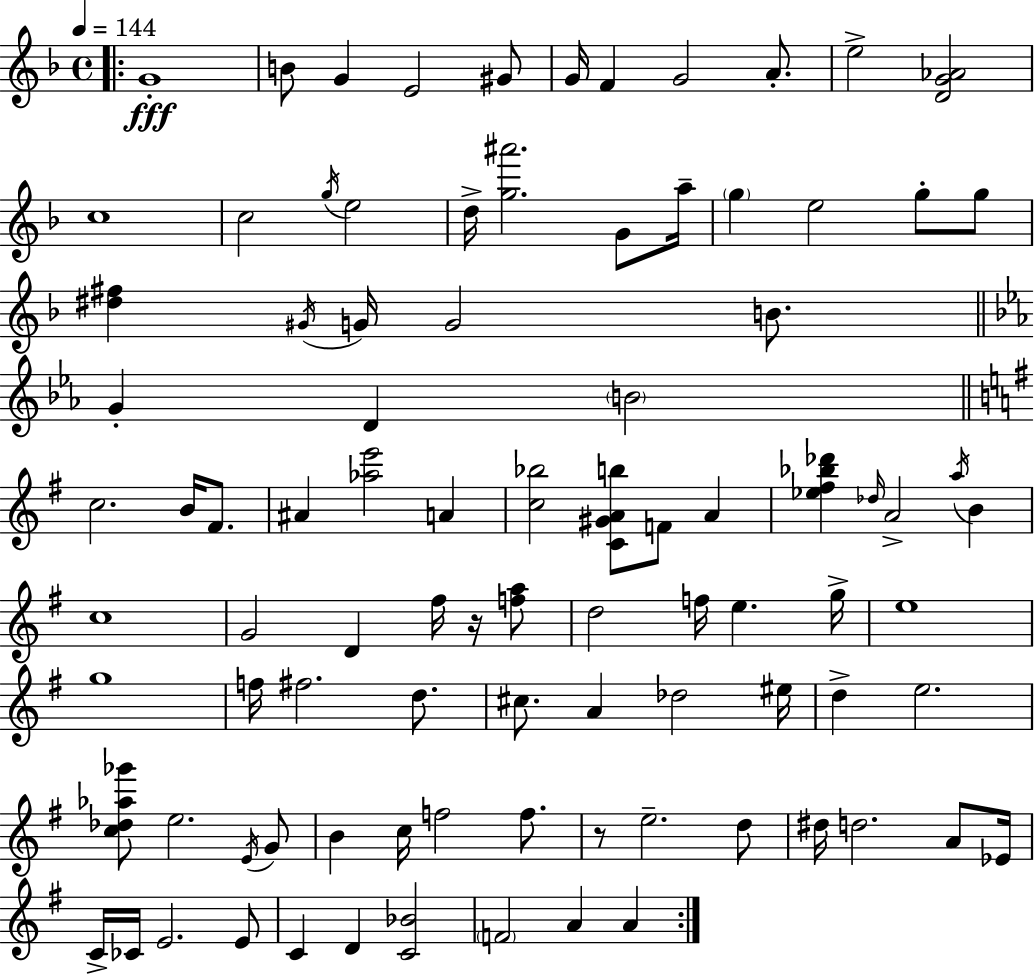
G4/w B4/e G4/q E4/h G#4/e G4/s F4/q G4/h A4/e. E5/h [D4,G4,Ab4]/h C5/w C5/h {G5/s} E5/h D5/s [G5,A#6]/h. G4/e A5/s G5/q E5/h G5/e G5/e [D#5,F#5]/q {G#4/s} G4/s G4/h B4/e. G4/q D4/q B4/h C5/h. B4/s F#4/e. A#4/q [Ab5,E6]/h A4/q [C5,Bb5]/h [C4,G#4,A4,B5]/e F4/e A4/q [Eb5,F#5,Bb5,Db6]/q {Db5/s} A4/h {A5/s} B4/q C5/w G4/h D4/q F#5/s R/s [F5,A5]/e D5/h F5/s E5/q. G5/s E5/w G5/w F5/s F#5/h. D5/e. C#5/e. A4/q Db5/h E#5/s D5/q E5/h. [C5,Db5,Ab5,Gb6]/e E5/h. {E4/s} G4/e B4/q C5/s F5/h F5/e. R/e E5/h. D5/e D#5/s D5/h. A4/e Eb4/s C4/s Cb4/s E4/h. E4/e C4/q D4/q [C4,Bb4]/h F4/h A4/q A4/q